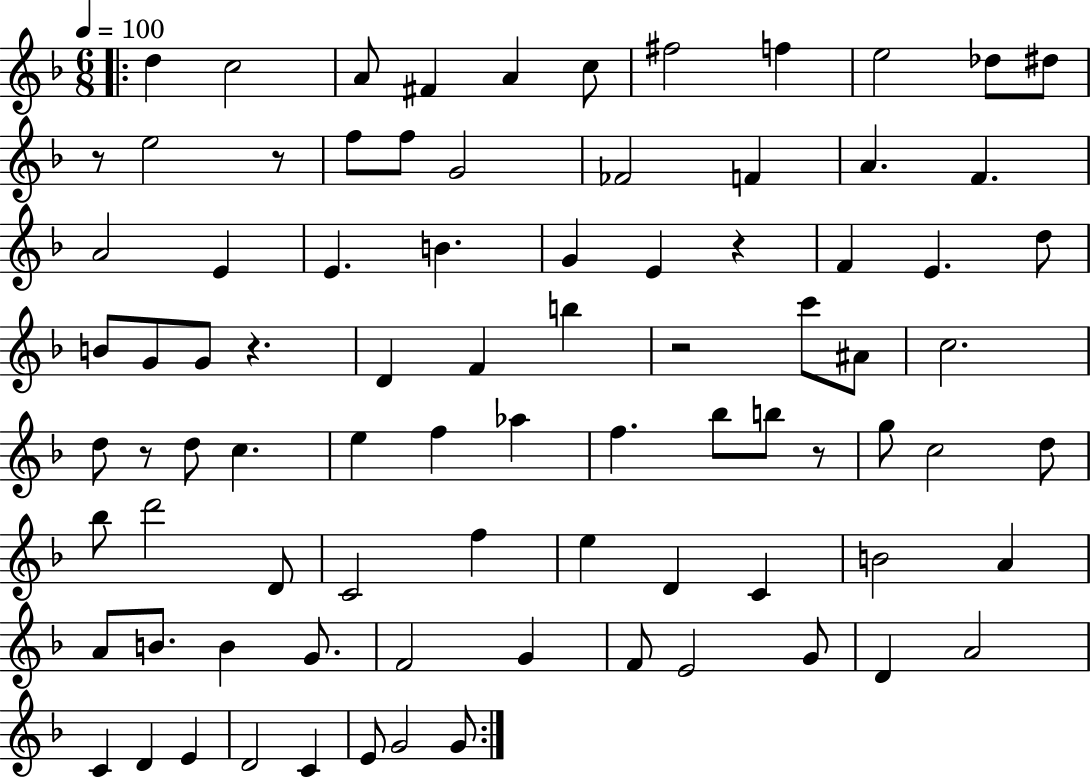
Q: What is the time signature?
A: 6/8